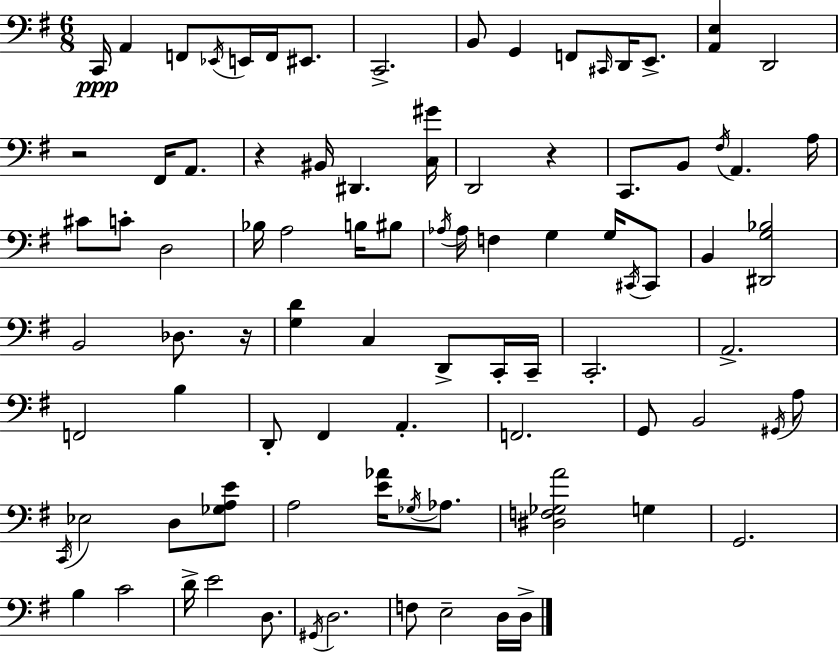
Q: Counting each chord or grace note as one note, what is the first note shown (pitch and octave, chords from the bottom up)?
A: C2